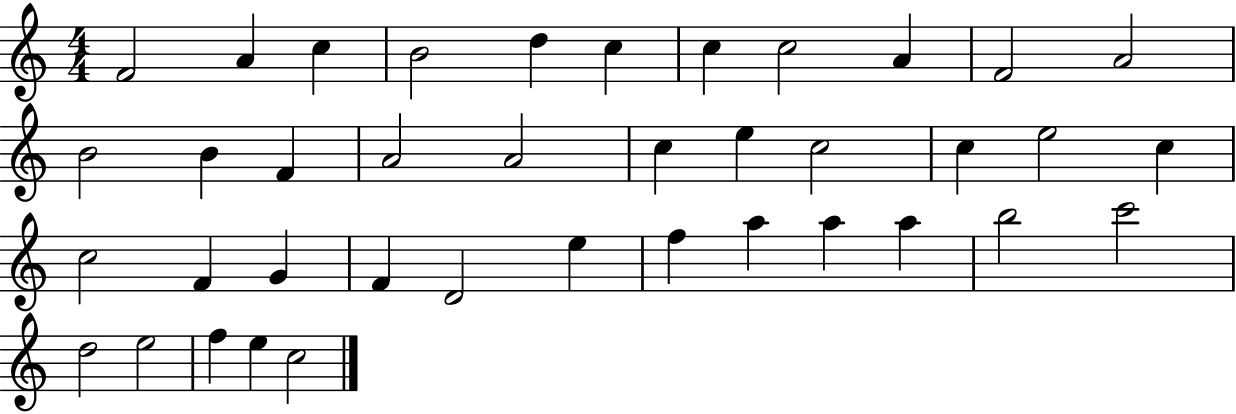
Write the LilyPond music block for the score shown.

{
  \clef treble
  \numericTimeSignature
  \time 4/4
  \key c \major
  f'2 a'4 c''4 | b'2 d''4 c''4 | c''4 c''2 a'4 | f'2 a'2 | \break b'2 b'4 f'4 | a'2 a'2 | c''4 e''4 c''2 | c''4 e''2 c''4 | \break c''2 f'4 g'4 | f'4 d'2 e''4 | f''4 a''4 a''4 a''4 | b''2 c'''2 | \break d''2 e''2 | f''4 e''4 c''2 | \bar "|."
}